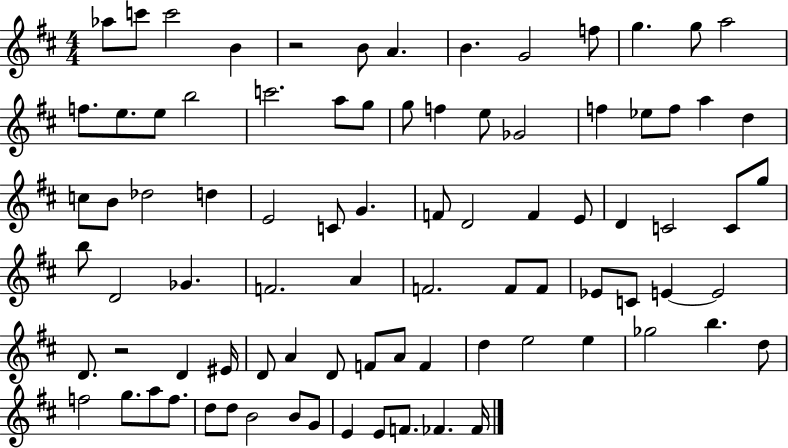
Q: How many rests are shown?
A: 2